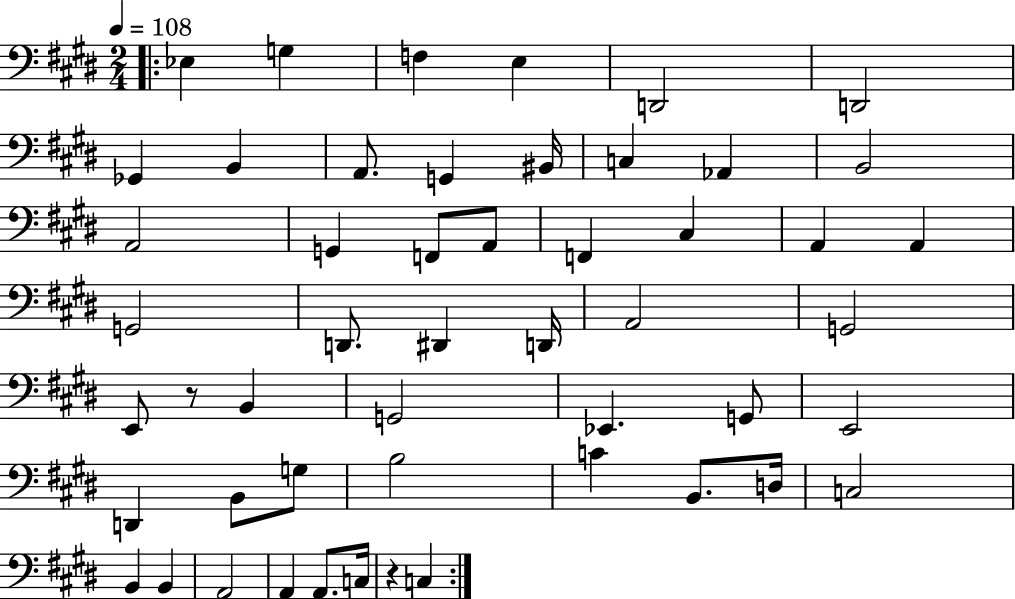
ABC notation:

X:1
T:
M:2/4
L:1/8
Q:1/4=108
K:E clef=bass
|: _E,2 =G,2 | =F,2 E,2 | =D,,4 | =D,,4 |
_G,,2 B,,2 | A,,3/2 =G,,2 ^B,,/2 | =C,2 _A,,2 | B,,4 |
A,,4 | =G,,2 =F,, A,, | =F,,2 C,2 | A,,2 A,,2 |
=G,,4 | =D,,3/2 ^D,,2 =D,,/2 | A,,4 | =G,,4 |
E,, z B,,2 | =G,,4 | _E,,3 =G,, | E,,4 |
=D,,2 B,, =G, | B,4 | =C2 B,,3/2 =D,/2 | =C,4 |
B,,2 B,,2 | A,,4 | A,,2 A,,3/2 =C,/2 | z2 =C,2 :|